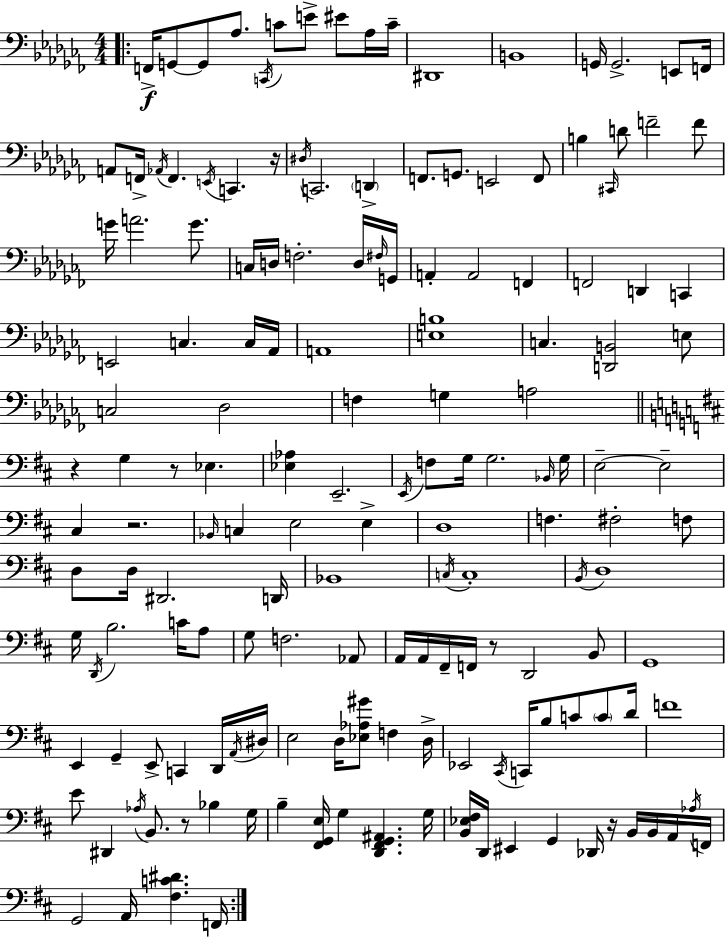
{
  \clef bass
  \numericTimeSignature
  \time 4/4
  \key aes \minor
  \repeat volta 2 { \bar ".|:" f,16->\f g,8~ g,8 aes8. \acciaccatura { c,16 } c'8 e'8-> eis'8 aes16 c'16-- | dis,1 | b,1 | g,16 g,2.-> e,8 f,16 | \break a,8 f,16-> \acciaccatura { aes,16 } f,4. \acciaccatura { e,16 } c,4. r16 | \acciaccatura { dis16 } c,2. \parenthesize d,4-> | f,8. g,8. e,2 f,8 | b4 \grace { cis,16 } d'8 f'2-- f'8 | \break g'16 a'2. g'8. | c16 d16 f2.-. d16 \grace { fis16 } g,16 | a,4-. a,2 f,4 | f,2 d,4 c,4 | \break e,2 c4. c16 aes,16 | a,1 | <e b>1 | c4. <d, b,>2 e8 | \break c2 des2 | f4 g4 a2 | \bar "||" \break \key b \minor r4 g4 r8 ees4. | <ees aes>4 e,2.-- | \acciaccatura { e,16 } f8 g16 g2. \grace { bes,16 } g16 | e2--~ e2-- | \break cis4 r2. | \grace { bes,16 } c4 e2 e4-> | d1 | f4. fis2-. f8 | \break d8 d16 dis,2. d,16 | bes,1 | \acciaccatura { c16 } c1-. | \acciaccatura { b,16 } d1 | \break g16 \acciaccatura { d,16 } b2. c'16 a8 | g8 f2. aes,8 | a,16 a,16 fis,16-- f,16 r8 d,2 b,8 | g,1 | \break e,4 g,4-- e,8-> c,4 d,16 \acciaccatura { a,16 } dis16 | e2 d16 <ees aes gis'>8 f4 d16-> | ees,2 \acciaccatura { cis,16 } c,16 b8 c'8 \parenthesize c'8 d'16 | f'1 | \break e'8 dis,4 \acciaccatura { aes16 } b,8. r8 bes4 g16 | b4-- <fis, g, e>16 g4 <d, fis, g, ais,>4. g16 | <b, ees fis>16 d,16 eis,4 g,4 des,16 r16 b,16 b,16 a,16 \acciaccatura { aes16 } f,16 | g,2 a,16 <fis c' dis'>4. f,16 | \break }
}